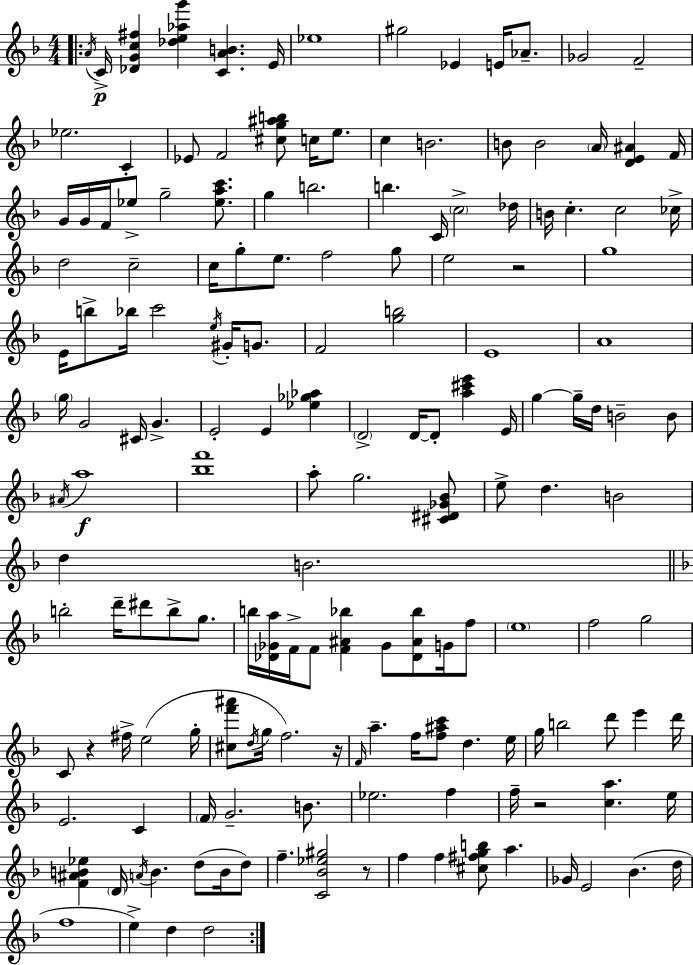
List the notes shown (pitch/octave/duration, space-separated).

{A4/s} C4/s [Db4,G4,C5,F#5]/q [Db5,E5,Ab5,G6]/q [C4,A4,B4]/q. E4/s Eb5/w G#5/h Eb4/q E4/s Ab4/e. Gb4/h F4/h Eb5/h. C4/q Eb4/e F4/h [C#5,G5,A#5,B5]/e C5/s E5/e. C5/q B4/h. B4/e B4/h A4/s [D4,E4,A#4]/q F4/s G4/s G4/s F4/s Eb5/e G5/h [Eb5,A5,C6]/e. G5/q B5/h. B5/q. C4/s C5/h Db5/s B4/s C5/q. C5/h Cb5/s D5/h C5/h C5/s G5/e E5/e. F5/h G5/e E5/h R/h G5/w E4/s B5/e Bb5/s C6/h {E5/s} G#4/s G4/e. F4/h [G5,B5]/h E4/w A4/w G5/s G4/h C#4/s G4/q. E4/h E4/q [Eb5,Gb5,Ab5]/q D4/h D4/s D4/e [A5,C#6,E6]/q E4/s G5/q G5/s D5/s B4/h B4/e {A#4/s} A5/w [Bb5,F6]/w A5/e G5/h. [C#4,D#4,Gb4,Bb4]/e E5/e D5/q. B4/h D5/q B4/h. B5/h D6/s D#6/e B5/e G5/e. B5/s [Db4,Gb4,A5]/s F4/s F4/e [F4,A#4,Bb5]/q Gb4/e [Db4,A#4,Bb5]/e G4/s F5/e E5/w F5/h G5/h C4/e R/q F#5/s E5/h G5/s [C#5,F6,A#6]/e {D5/s} G5/s F5/h. R/s {F4/s} A5/q. F5/s [F5,A#5,C6]/e D5/q. E5/s G5/s B5/h D6/e E6/q D6/s E4/h. C4/q F4/s G4/h. B4/e. Eb5/h. F5/q F5/s R/h [C5,A5]/q. E5/s [F4,A#4,B4,Eb5]/q D4/s {A4/s} B4/q. D5/e B4/s D5/e F5/q. [C4,Bb4,Eb5,G#5]/h R/e F5/q F5/q [C#5,F#5,G5,B5]/e A5/q. Gb4/s E4/h Bb4/q. D5/s F5/w E5/q D5/q D5/h